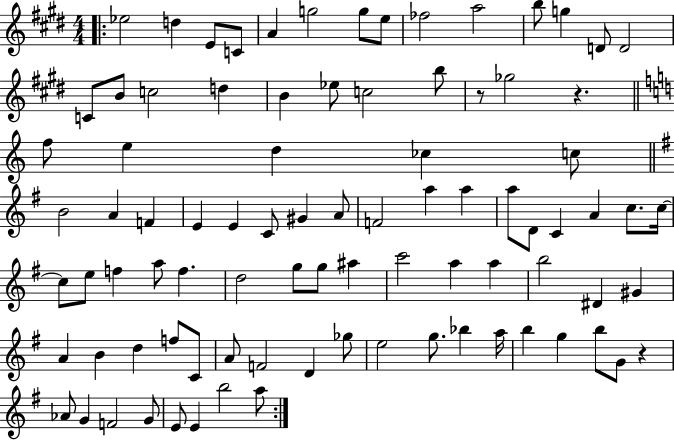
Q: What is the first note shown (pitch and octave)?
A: Eb5